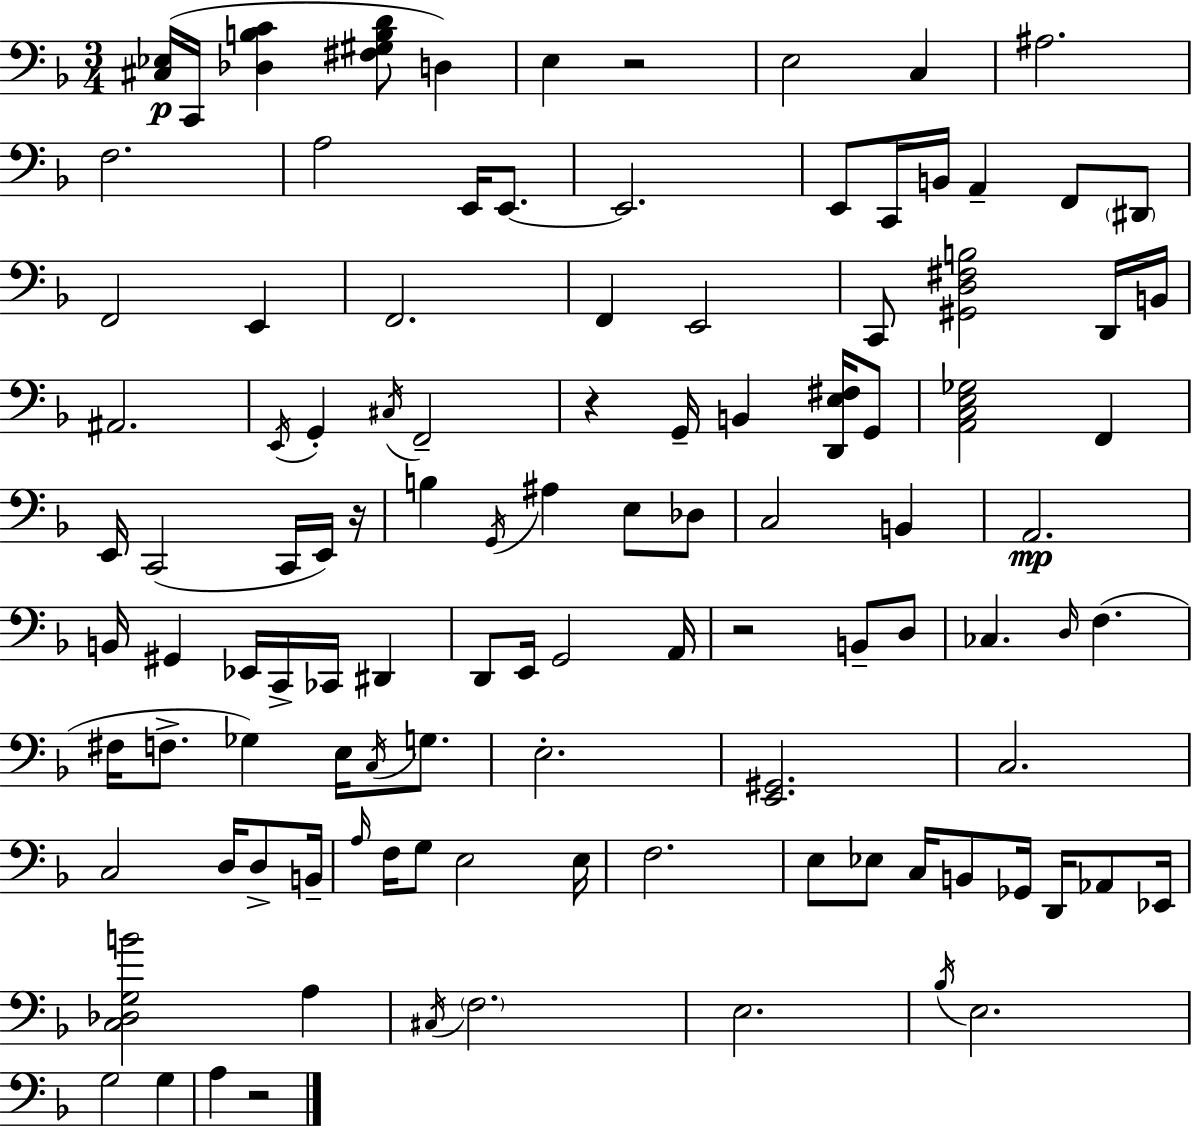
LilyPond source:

{
  \clef bass
  \numericTimeSignature
  \time 3/4
  \key f \major
  <cis ees>16(\p c,16 <des b c'>4 <fis gis b d'>8 d4) | e4 r2 | e2 c4 | ais2. | \break f2. | a2 e,16 e,8.~ | e,2. | e,8 c,16 b,16 a,4-- f,8 \parenthesize dis,8 | \break f,2 e,4 | f,2. | f,4 e,2 | c,8 <gis, d fis b>2 d,16 b,16 | \break ais,2. | \acciaccatura { e,16 } g,4-. \acciaccatura { cis16 } f,2-- | r4 g,16-- b,4 <d, e fis>16 g,8 | <a, c e ges>2 f,4 | \break e,16 c,2( c,16 e,16) r16 | b4 \acciaccatura { g,16 } ais4 e8 des8 | c2 b,4 | a,2.\mp | \break b,16 gis,4 ees,16 c,16-> ces,16 dis,4 | d,8 e,16 g,2 a,16 | r2 b,8-- d8 | ces4. \grace { d16 } f4.( | \break fis16 f8.-> ges4) e16 \acciaccatura { c16 } g8. | e2.-. | <e, gis,>2. | c2. | \break c2 d16 d8-> b,16-- | \grace { a16 } f16 g8 e2 e16 | f2. | e8 ees8 c16 b,8 ges,16 d,16 aes,8 ees,16 | \break <c des g b'>2 a4 | \acciaccatura { cis16 } \parenthesize f2. | e2. | \acciaccatura { bes16 } e2. | \break g2 g4 | a4 r2 | \bar "|."
}